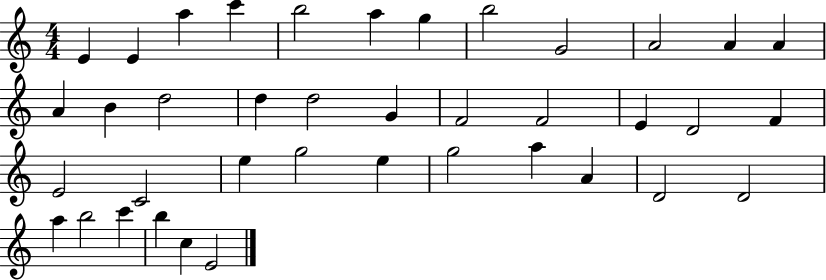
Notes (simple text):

E4/q E4/q A5/q C6/q B5/h A5/q G5/q B5/h G4/h A4/h A4/q A4/q A4/q B4/q D5/h D5/q D5/h G4/q F4/h F4/h E4/q D4/h F4/q E4/h C4/h E5/q G5/h E5/q G5/h A5/q A4/q D4/h D4/h A5/q B5/h C6/q B5/q C5/q E4/h